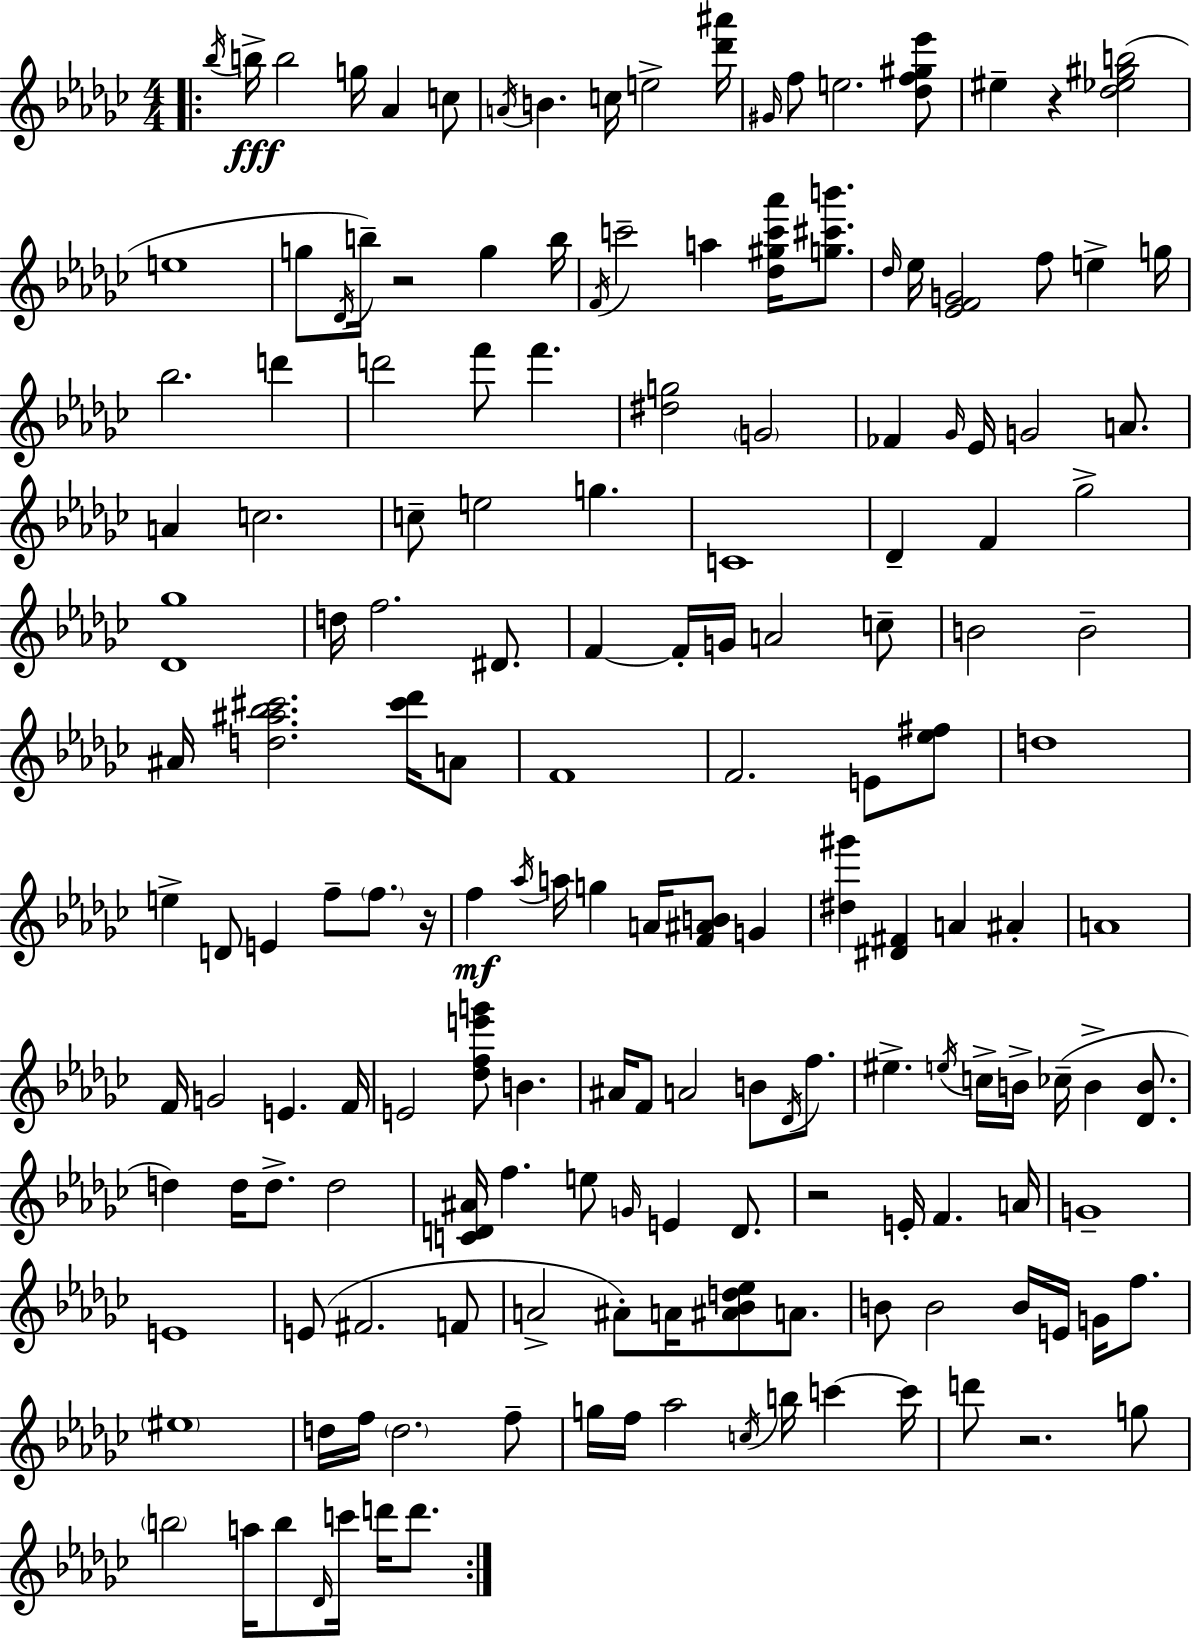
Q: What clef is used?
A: treble